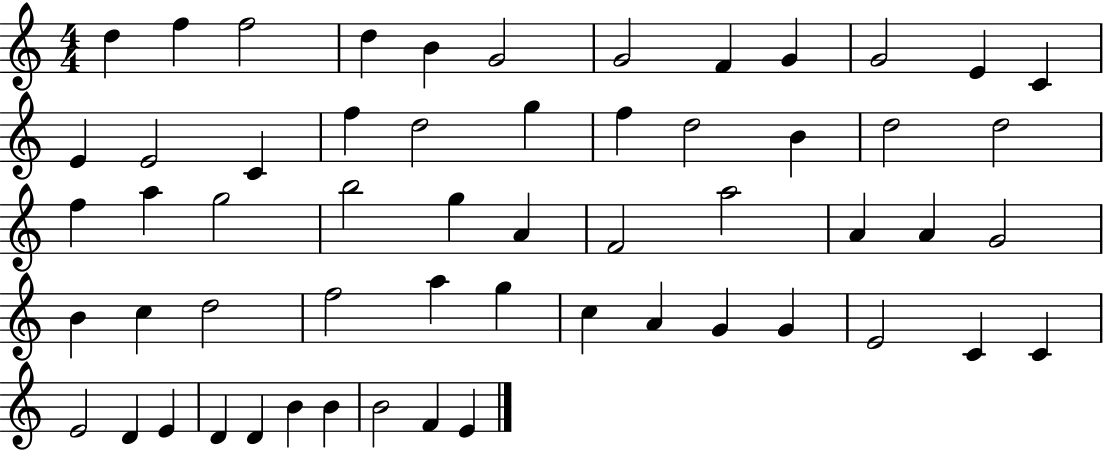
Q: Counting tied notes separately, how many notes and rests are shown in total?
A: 57